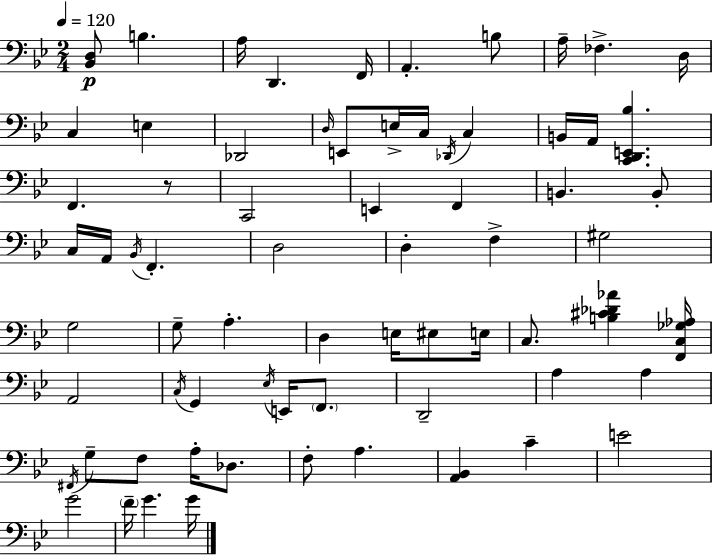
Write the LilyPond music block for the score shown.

{
  \clef bass
  \numericTimeSignature
  \time 2/4
  \key bes \major
  \tempo 4 = 120
  <bes, d>8\p b4. | a16 d,4. f,16 | a,4.-. b8 | a16-- fes4.-> d16 | \break c4 e4 | des,2 | \grace { d16 } e,8 e16-> c16 \acciaccatura { des,16 } c4 | b,16 a,16 <c, d, e, bes>4. | \break f,4. r8 | c,2 | e,4 f,4 | b,4. b,8-. | \break c16 a,16 \acciaccatura { bes,16 } f,4.-. | d2 | d4-. f4-> | gis2 | \break g2 | g8-- a4.-. | d4 e16 eis8 e16 | c8. <b cis' des' aes'>4 <f, c ges aes>16 | \break a,2 | \acciaccatura { c16 } g,4 \acciaccatura { ees16 } e,16 \parenthesize f,8. | d,2-- | a4 a4 | \break \acciaccatura { fis,16 } g8-- f8 a16-. des8. | f8-. a4. | <a, bes,>4 c'4-- | e'2 | \break g'2 | \parenthesize f'16-- g'4. g'16 | \bar "|."
}